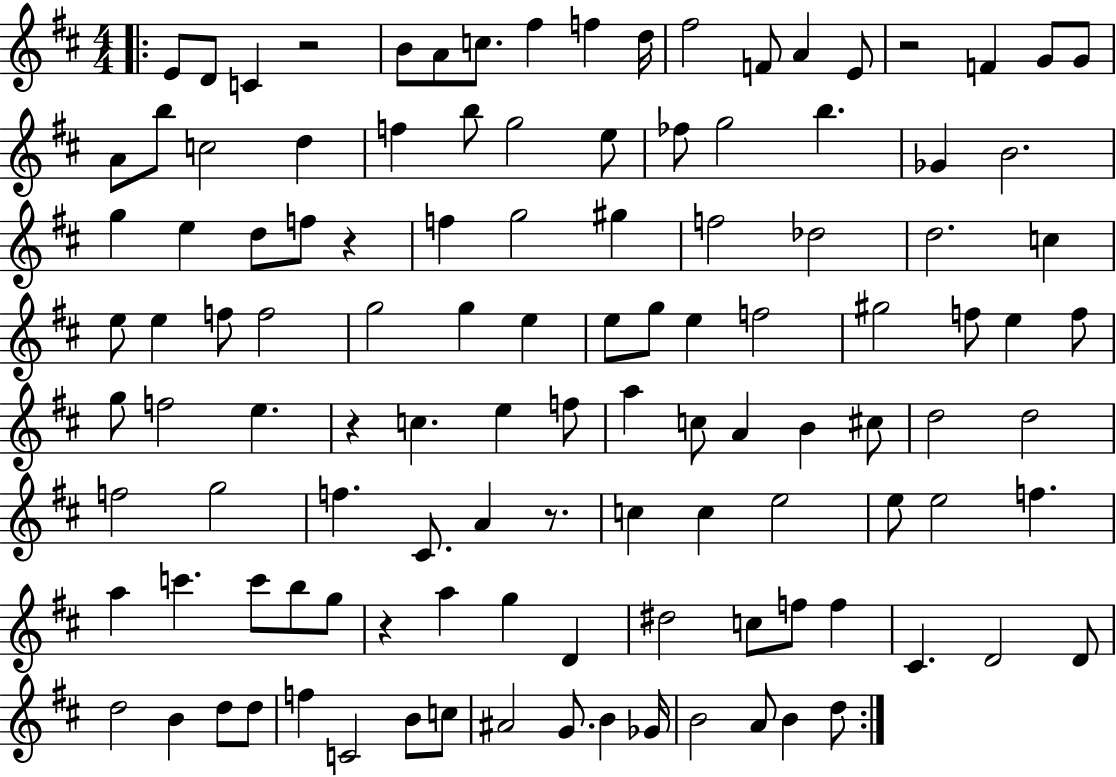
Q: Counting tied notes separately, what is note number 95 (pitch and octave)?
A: D5